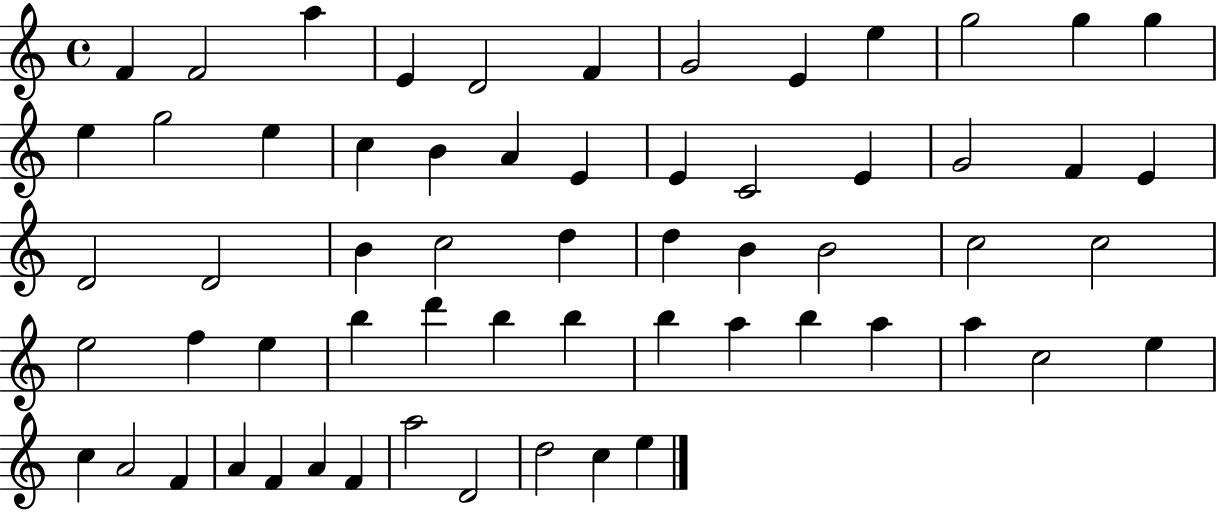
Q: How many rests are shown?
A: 0